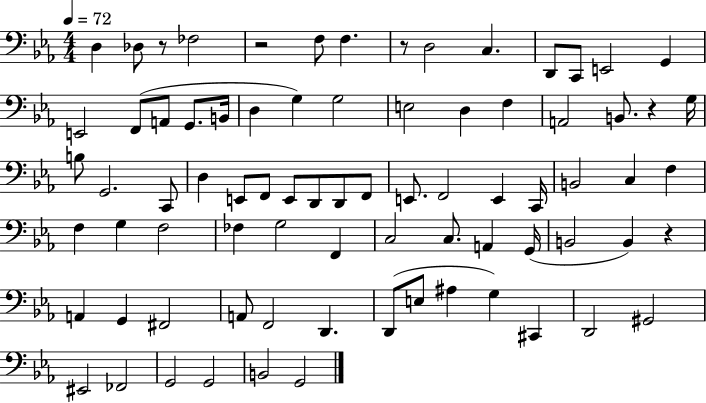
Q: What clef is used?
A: bass